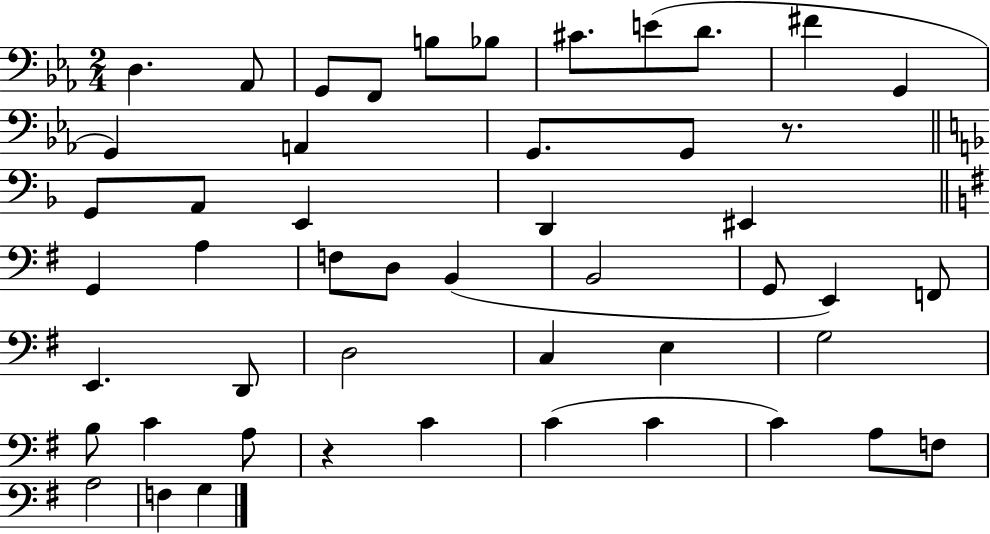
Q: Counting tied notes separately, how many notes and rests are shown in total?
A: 49